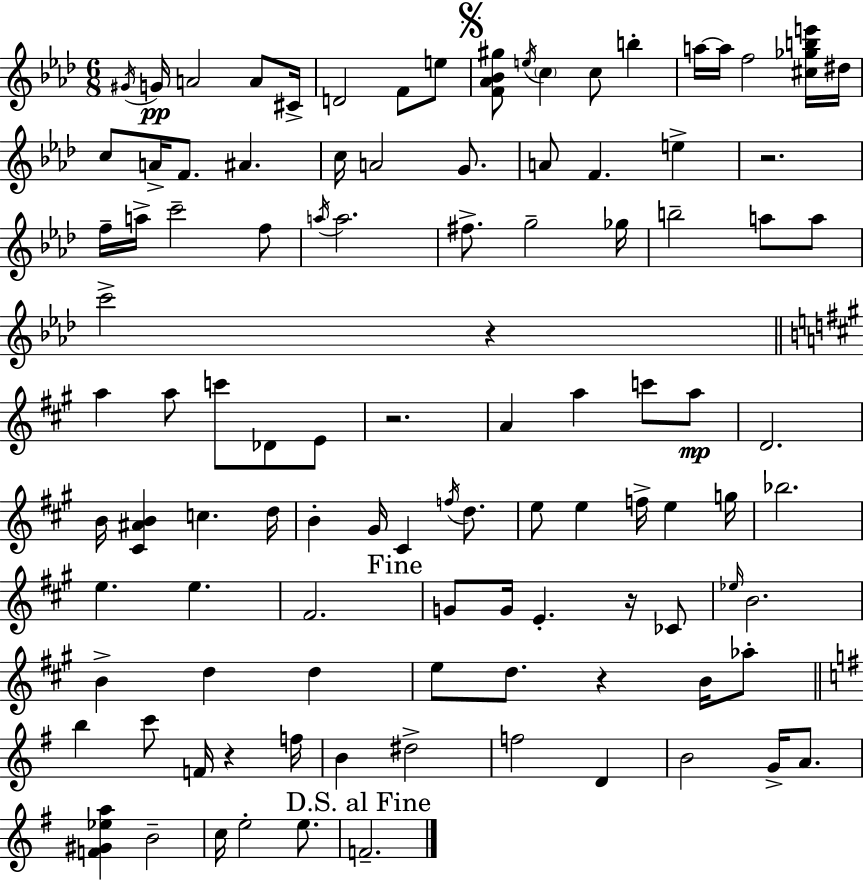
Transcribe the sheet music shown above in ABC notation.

X:1
T:
M:6/8
L:1/8
K:Ab
{/^G/2} !pp!=G/2 =A4 =A !accent!^C/2 | =D4 F =e !segno!| [FAB^g] {/=e/2} c2 c .=b2 | =a/2- =a/2 f4 [^c_g=b=e']/2 ^d/2 |
c !accent!=A/2 F3/2 ^A3 | c/2 =A4 G3/2 | =A F3 !accent!=e2 | z6 |
!tenuto!f/2 !accent!=a/2 !tenuto!c'4 f | {/=a/2} =a6 | !accent!^f3/2 !tenuto!g4 _g/2 | !tenuto!=b4 =a =a |
!accent!c'4 z2 ||
K:A
a2 a =c' _D E | z6 | A2 a2 =c' !mp!a | D6 |
B/2 [C^AB]2 =c3 d/2 | .B2 G/2 C2 {/=f/2} d3/2 | e e2 !accent!=f/2 e2 =g/2 | _b6 |
e3 e3 | F6 "^Fine"| =G =G/2 .E3 z/2 _C | {_e/2} B6 |
!accent!B2 d2 d2 | e d3/2 z2 B/2 ._a ||
K:G
b2 c' =F/2 z2 =f/2 | B2 !accent!^d4 | =f4 D2 | B4 !accent!G/2 A3/2 |
[=F^G_ea]2 !tenuto!B4 | c/2 .e4 e3/2 | !tenuto!=F6 "^D.S. al Fine"|]